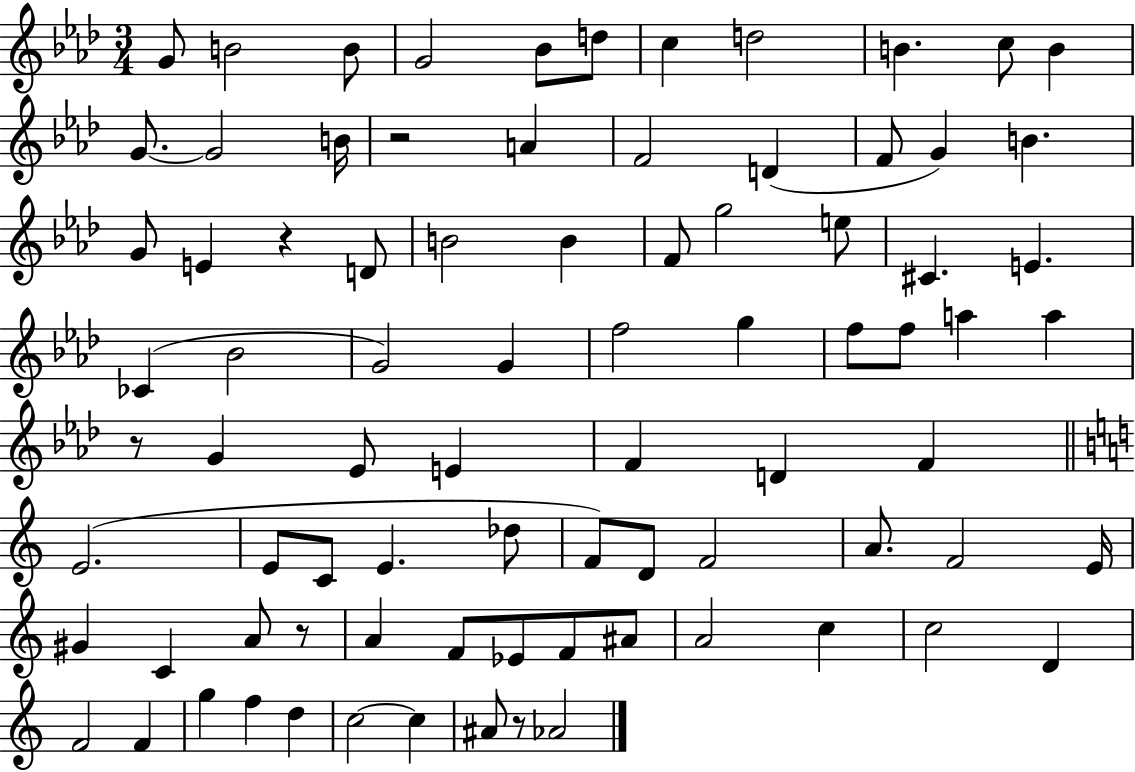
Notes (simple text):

G4/e B4/h B4/e G4/h Bb4/e D5/e C5/q D5/h B4/q. C5/e B4/q G4/e. G4/h B4/s R/h A4/q F4/h D4/q F4/e G4/q B4/q. G4/e E4/q R/q D4/e B4/h B4/q F4/e G5/h E5/e C#4/q. E4/q. Cb4/q Bb4/h G4/h G4/q F5/h G5/q F5/e F5/e A5/q A5/q R/e G4/q Eb4/e E4/q F4/q D4/q F4/q E4/h. E4/e C4/e E4/q. Db5/e F4/e D4/e F4/h A4/e. F4/h E4/s G#4/q C4/q A4/e R/e A4/q F4/e Eb4/e F4/e A#4/e A4/h C5/q C5/h D4/q F4/h F4/q G5/q F5/q D5/q C5/h C5/q A#4/e R/e Ab4/h